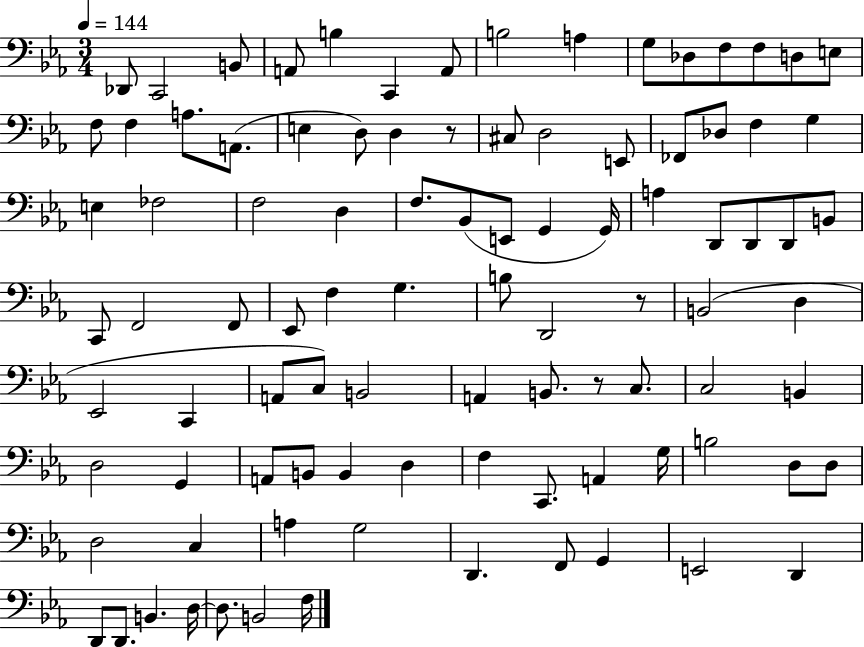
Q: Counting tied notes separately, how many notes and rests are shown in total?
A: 95